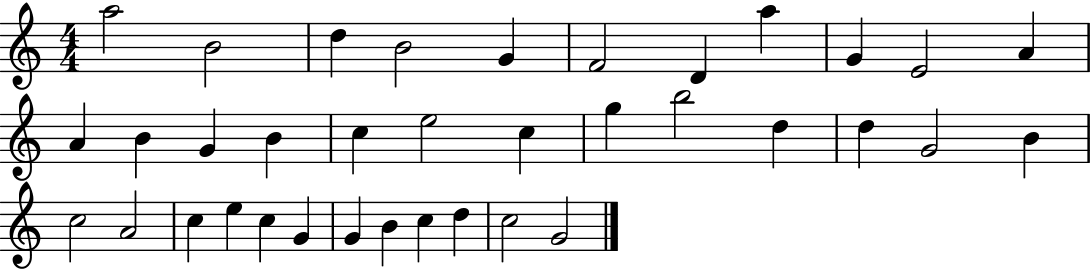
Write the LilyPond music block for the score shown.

{
  \clef treble
  \numericTimeSignature
  \time 4/4
  \key c \major
  a''2 b'2 | d''4 b'2 g'4 | f'2 d'4 a''4 | g'4 e'2 a'4 | \break a'4 b'4 g'4 b'4 | c''4 e''2 c''4 | g''4 b''2 d''4 | d''4 g'2 b'4 | \break c''2 a'2 | c''4 e''4 c''4 g'4 | g'4 b'4 c''4 d''4 | c''2 g'2 | \break \bar "|."
}